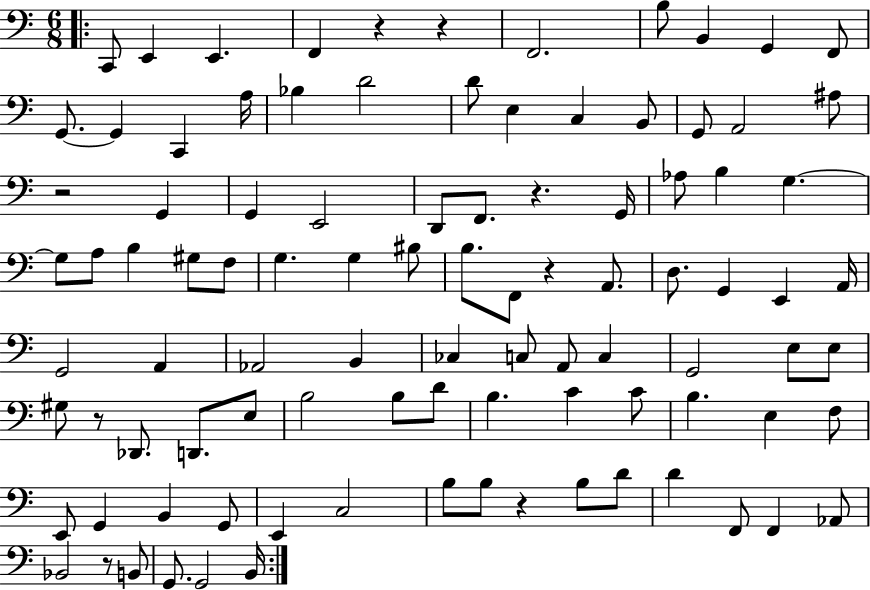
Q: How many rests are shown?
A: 8